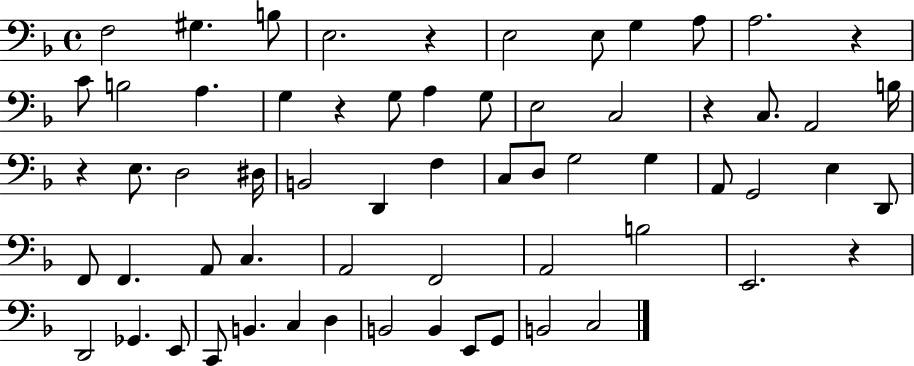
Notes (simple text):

F3/h G#3/q. B3/e E3/h. R/q E3/h E3/e G3/q A3/e A3/h. R/q C4/e B3/h A3/q. G3/q R/q G3/e A3/q G3/e E3/h C3/h R/q C3/e. A2/h B3/s R/q E3/e. D3/h D#3/s B2/h D2/q F3/q C3/e D3/e G3/h G3/q A2/e G2/h E3/q D2/e F2/e F2/q. A2/e C3/q. A2/h F2/h A2/h B3/h E2/h. R/q D2/h Gb2/q. E2/e C2/e B2/q. C3/q D3/q B2/h B2/q E2/e G2/e B2/h C3/h